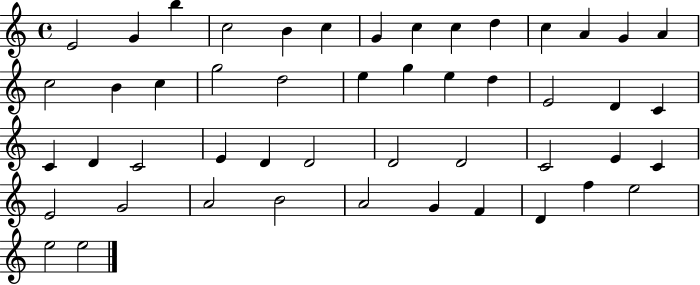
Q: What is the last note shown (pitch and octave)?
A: E5